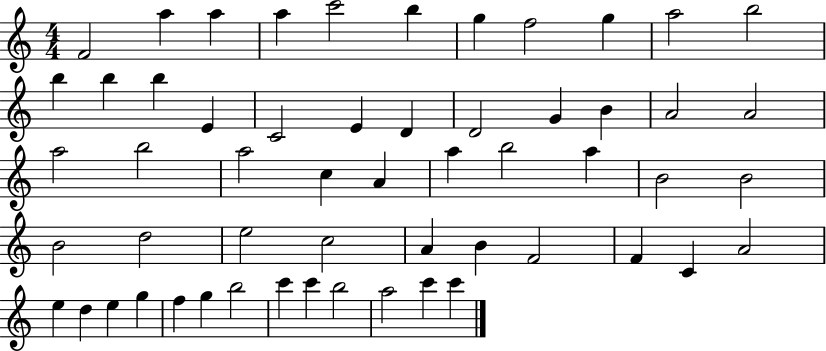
X:1
T:
M:4/4
L:1/8
K:C
F4 a2 a2 | a2 c'4 b2 | g2 f4 g2 | a4 b4 |
b2 b2 b2 E2 | C4 E2 D2 | D4 G2 B2 | A4 A4 |
a4 b4 | a4 c2 A2 | a2 b4 a2 | B4 B4 |
B4 d4 | e4 c4 | A2 B2 F4 | F2 C2 A4 |
e2 d2 e2 g2 | f2 g2 b4 | c'2 c'2 b4 | a4 c'2 c'2 |]